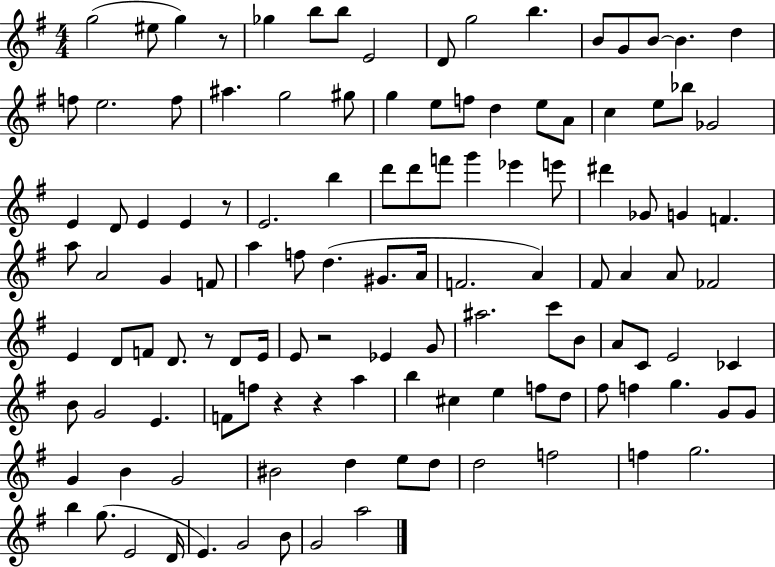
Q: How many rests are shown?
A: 6